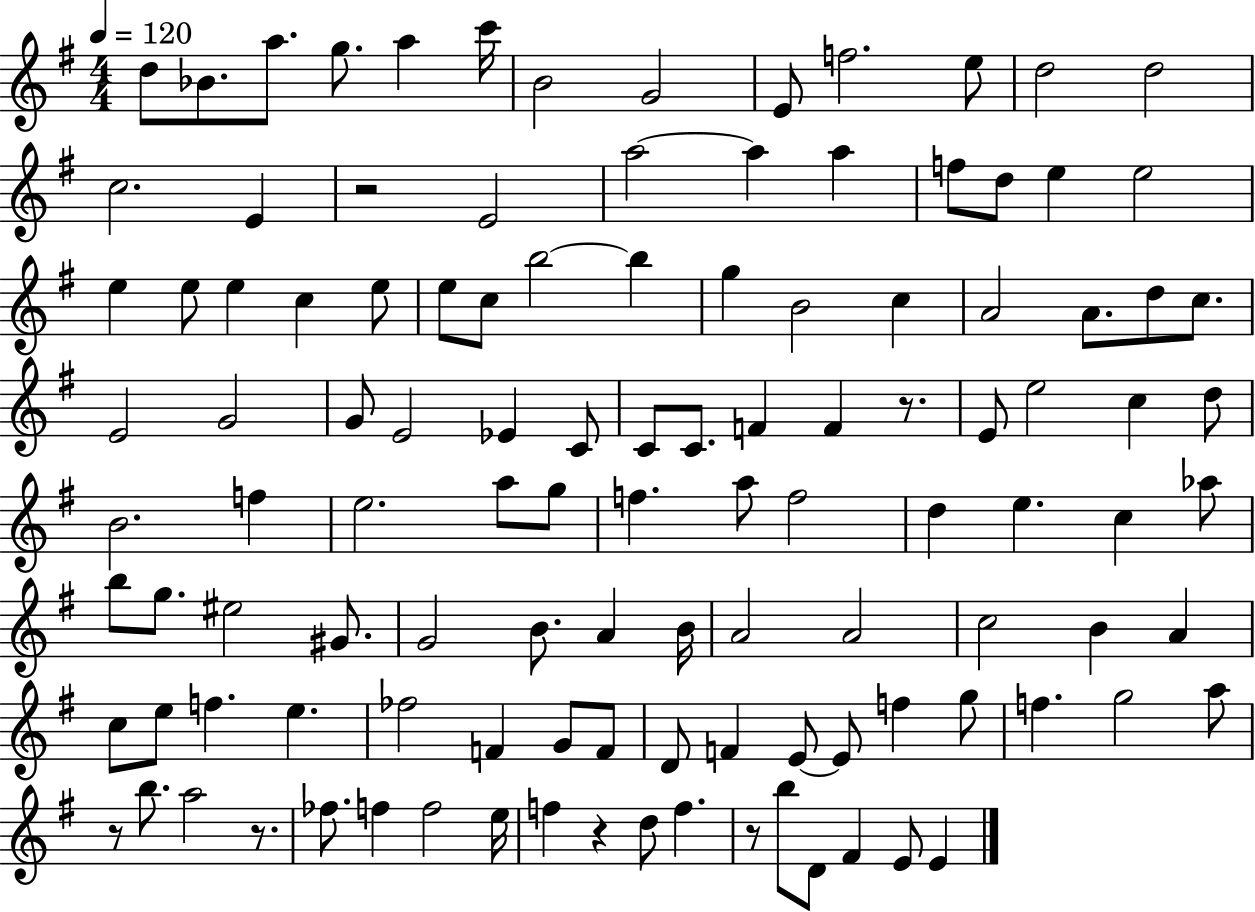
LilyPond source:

{
  \clef treble
  \numericTimeSignature
  \time 4/4
  \key g \major
  \tempo 4 = 120
  d''8 bes'8. a''8. g''8. a''4 c'''16 | b'2 g'2 | e'8 f''2. e''8 | d''2 d''2 | \break c''2. e'4 | r2 e'2 | a''2~ a''4 a''4 | f''8 d''8 e''4 e''2 | \break e''4 e''8 e''4 c''4 e''8 | e''8 c''8 b''2~ b''4 | g''4 b'2 c''4 | a'2 a'8. d''8 c''8. | \break e'2 g'2 | g'8 e'2 ees'4 c'8 | c'8 c'8. f'4 f'4 r8. | e'8 e''2 c''4 d''8 | \break b'2. f''4 | e''2. a''8 g''8 | f''4. a''8 f''2 | d''4 e''4. c''4 aes''8 | \break b''8 g''8. eis''2 gis'8. | g'2 b'8. a'4 b'16 | a'2 a'2 | c''2 b'4 a'4 | \break c''8 e''8 f''4. e''4. | fes''2 f'4 g'8 f'8 | d'8 f'4 e'8~ e'8 f''4 g''8 | f''4. g''2 a''8 | \break r8 b''8. a''2 r8. | fes''8. f''4 f''2 e''16 | f''4 r4 d''8 f''4. | r8 b''8 d'8 fis'4 e'8 e'4 | \break \bar "|."
}